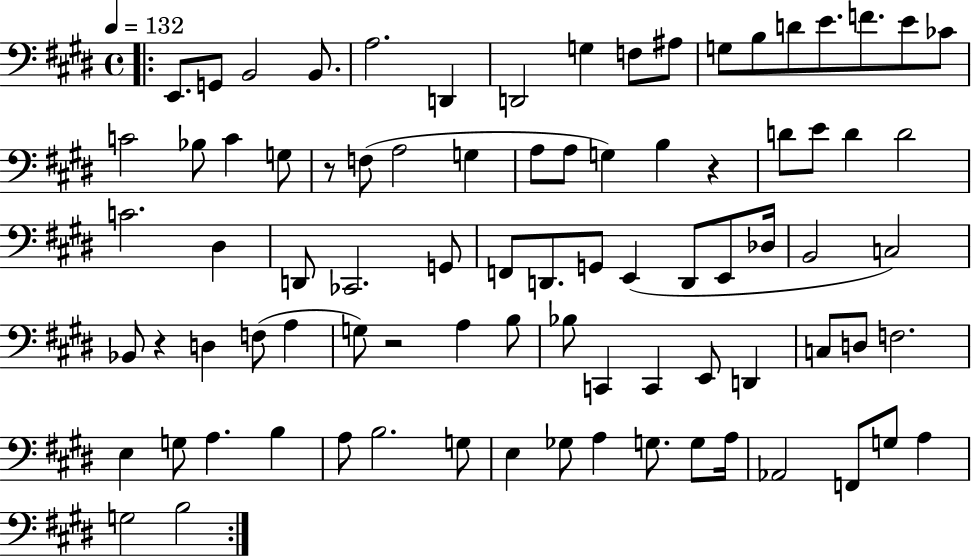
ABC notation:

X:1
T:
M:C
L:1/8
Q:1/4=132
K:E clef=bass
|: E,,3/2 =G,, B,,4 B,,3/2 | A,6 =D,,2 | =D,,4 =G,2 =F, ^A, | =G, B, =D E3/2 =F3/2 E _C |
=C4 _B, =C2 =G, | z (=F, A,4 =G,2 | A, A, =G,2) B,2 z2 | =D E =D2 =D4 |
=C6 D,2 | =D,, _C,,6 =G,, | =F,, =D,,3/2 =G,, (E,,2 =D,, E,, _D,/2 | B,,4 =C,4) |
_B,, z2 =D,2 (=F, A,2 | =G,) z4 A,2 B, | _B, =C,,2 =C,,2 E,, =D,,2 | =C, =D, =F,6 |
E,2 =G, A,3 B,2 | A, B,6 =G, | E,2 _G, A,2 =G,3/2 =G, A,/2 | _A,,4 =F,, =G, =A,2 |
=G,4 B,4 :|